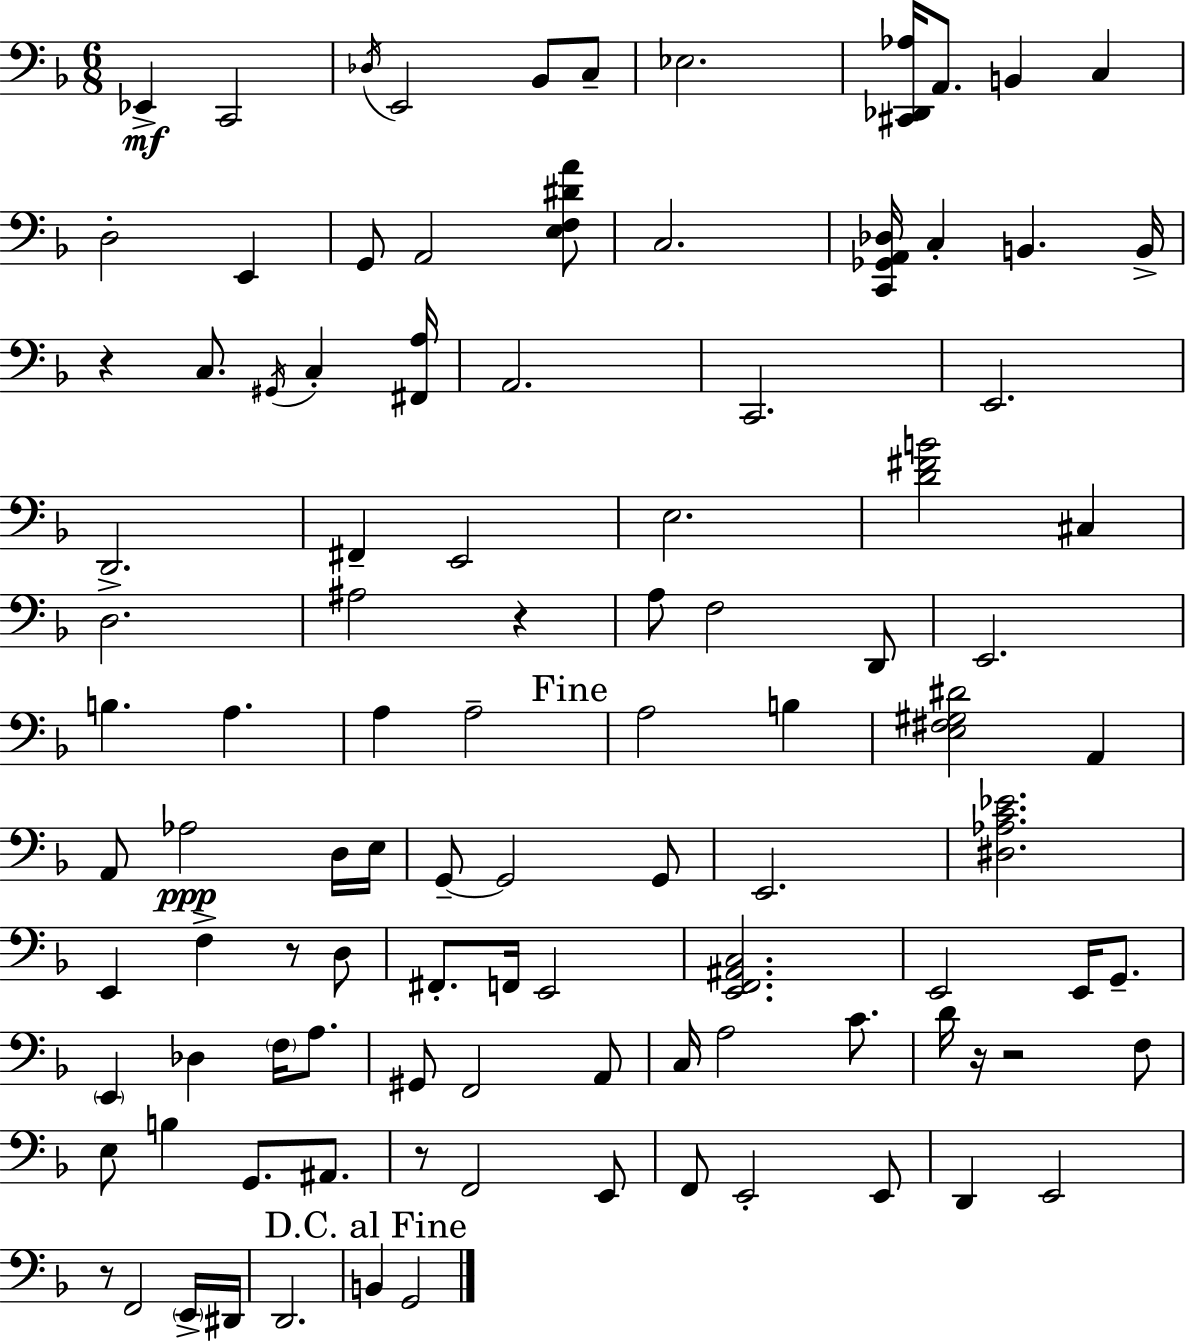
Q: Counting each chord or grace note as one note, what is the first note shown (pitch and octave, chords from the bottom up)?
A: Eb2